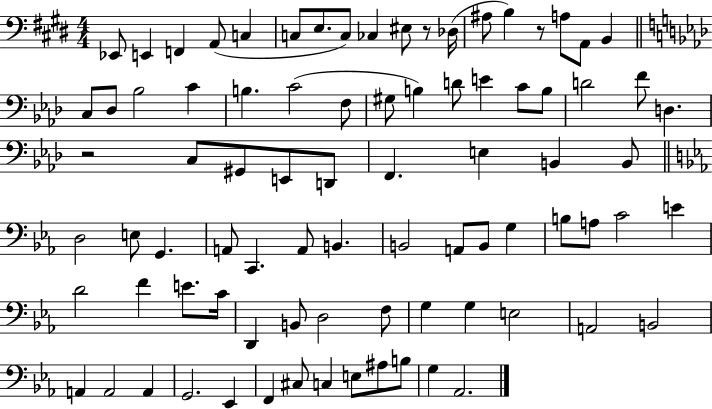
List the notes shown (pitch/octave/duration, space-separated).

Eb2/e E2/q F2/q A2/e C3/q C3/e E3/e. C3/e Cb3/q E#3/e R/e Db3/s A#3/e B3/q R/e A3/e A2/e B2/q C3/e Db3/e Bb3/h C4/q B3/q. C4/h F3/e G#3/e B3/q D4/e E4/q C4/e B3/e D4/h F4/e D3/q. R/h C3/e G#2/e E2/e D2/e F2/q. E3/q B2/q B2/e D3/h E3/e G2/q. A2/e C2/q. A2/e B2/q. B2/h A2/e B2/e G3/q B3/e A3/e C4/h E4/q D4/h F4/q E4/e. C4/s D2/q B2/e D3/h F3/e G3/q G3/q E3/h A2/h B2/h A2/q A2/h A2/q G2/h. Eb2/q F2/q C#3/e C3/q E3/e A#3/e B3/e G3/q Ab2/h.